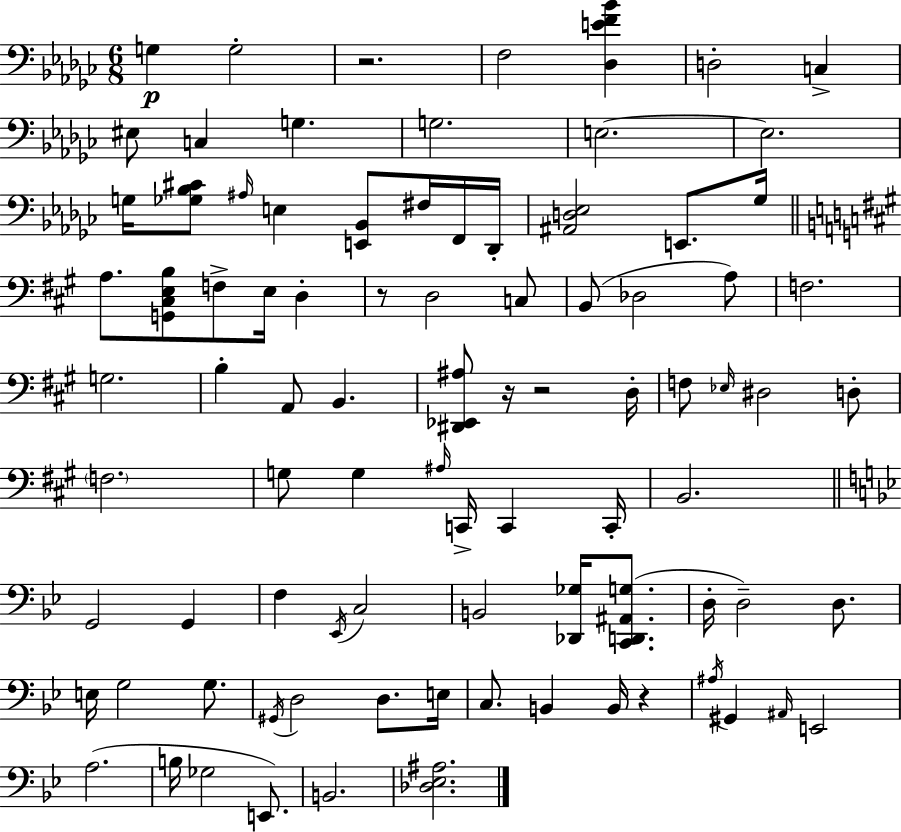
{
  \clef bass
  \numericTimeSignature
  \time 6/8
  \key ees \minor
  g4\p g2-. | r2. | f2 <des e' f' bes'>4 | d2-. c4-> | \break eis8 c4 g4. | g2. | e2.~ | e2. | \break g16 <ges bes cis'>8 \grace { ais16 } e4 <e, bes,>8 fis16 f,16 des,16-. | <ais, d ees>2 e,8. ges16 | \bar "||" \break \key a \major a8. <g, cis e b>8 f8-> e16 d4-. | r8 d2 c8 | b,8( des2 a8) | f2. | \break g2. | b4-. a,8 b,4. | <dis, ees, ais>8 r16 r2 d16-. | f8 \grace { ees16 } dis2 d8-. | \break \parenthesize f2. | g8 g4 \grace { ais16 } c,16-> c,4 c,16-. | b,2. | \bar "||" \break \key g \minor g,2 g,4 | f4 \acciaccatura { ees,16 } c2 | b,2 <des, ges>16 <c, d, ais, g>8.( | d16-. d2--) d8. | \break e16 g2 g8. | \acciaccatura { gis,16 } d2 d8. e16 | c8. b,4 b,16 r4 | \acciaccatura { ais16 } gis,4 \grace { ais,16 } e,2 | \break a2.( | b16 ges2 e,8.) | b,2. | <des ees ais>2. | \break \bar "|."
}